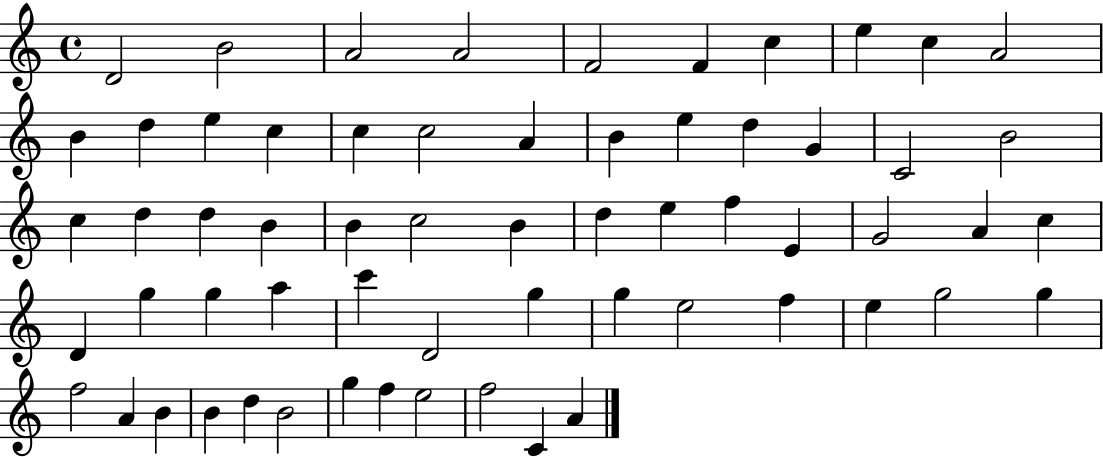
D4/h B4/h A4/h A4/h F4/h F4/q C5/q E5/q C5/q A4/h B4/q D5/q E5/q C5/q C5/q C5/h A4/q B4/q E5/q D5/q G4/q C4/h B4/h C5/q D5/q D5/q B4/q B4/q C5/h B4/q D5/q E5/q F5/q E4/q G4/h A4/q C5/q D4/q G5/q G5/q A5/q C6/q D4/h G5/q G5/q E5/h F5/q E5/q G5/h G5/q F5/h A4/q B4/q B4/q D5/q B4/h G5/q F5/q E5/h F5/h C4/q A4/q